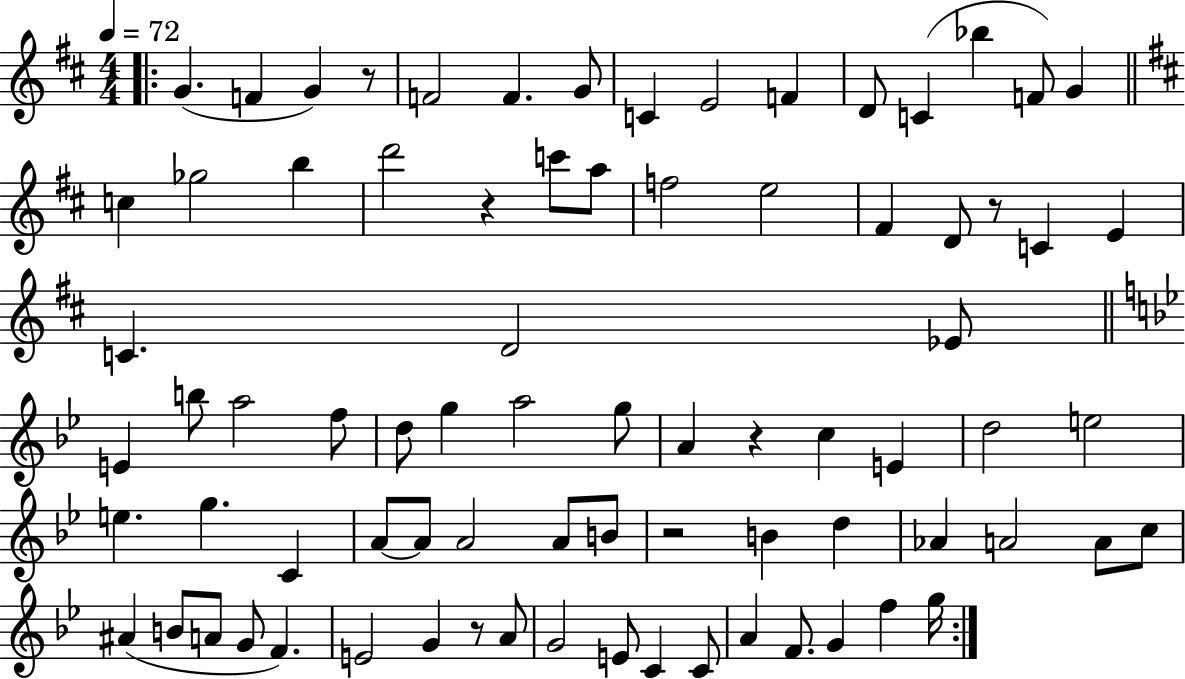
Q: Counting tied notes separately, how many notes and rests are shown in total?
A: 79